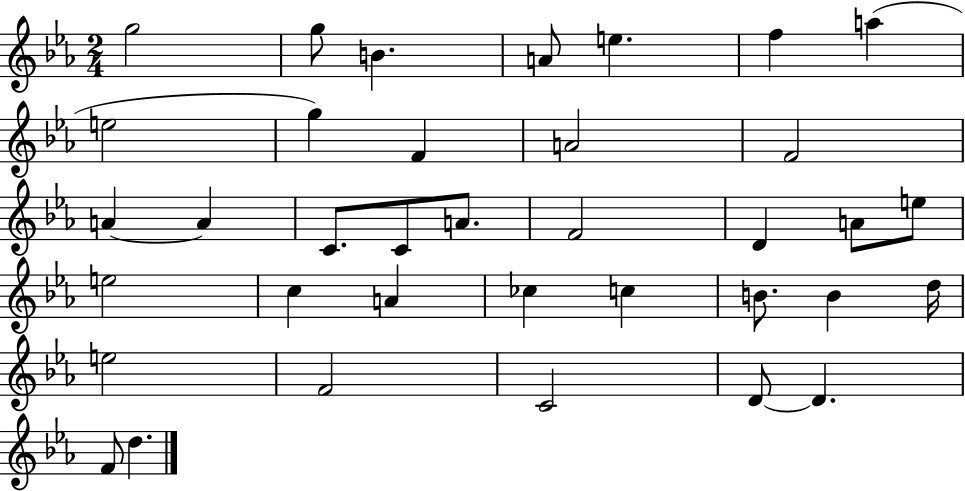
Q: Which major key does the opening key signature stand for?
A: Eb major